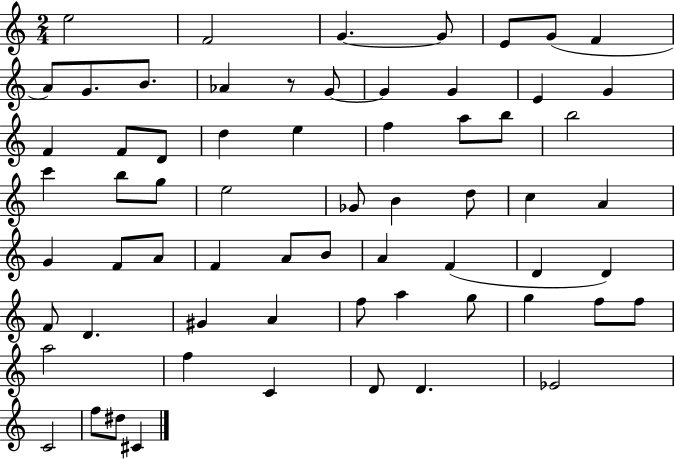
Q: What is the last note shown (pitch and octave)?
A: C#4